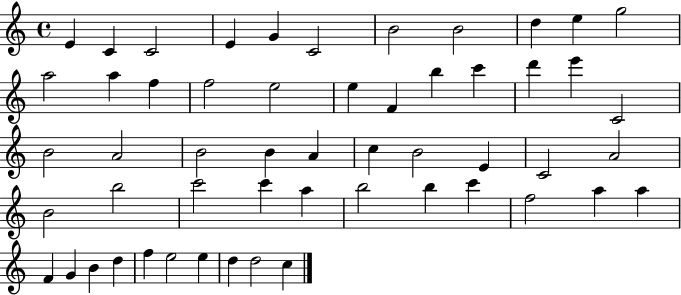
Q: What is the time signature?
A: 4/4